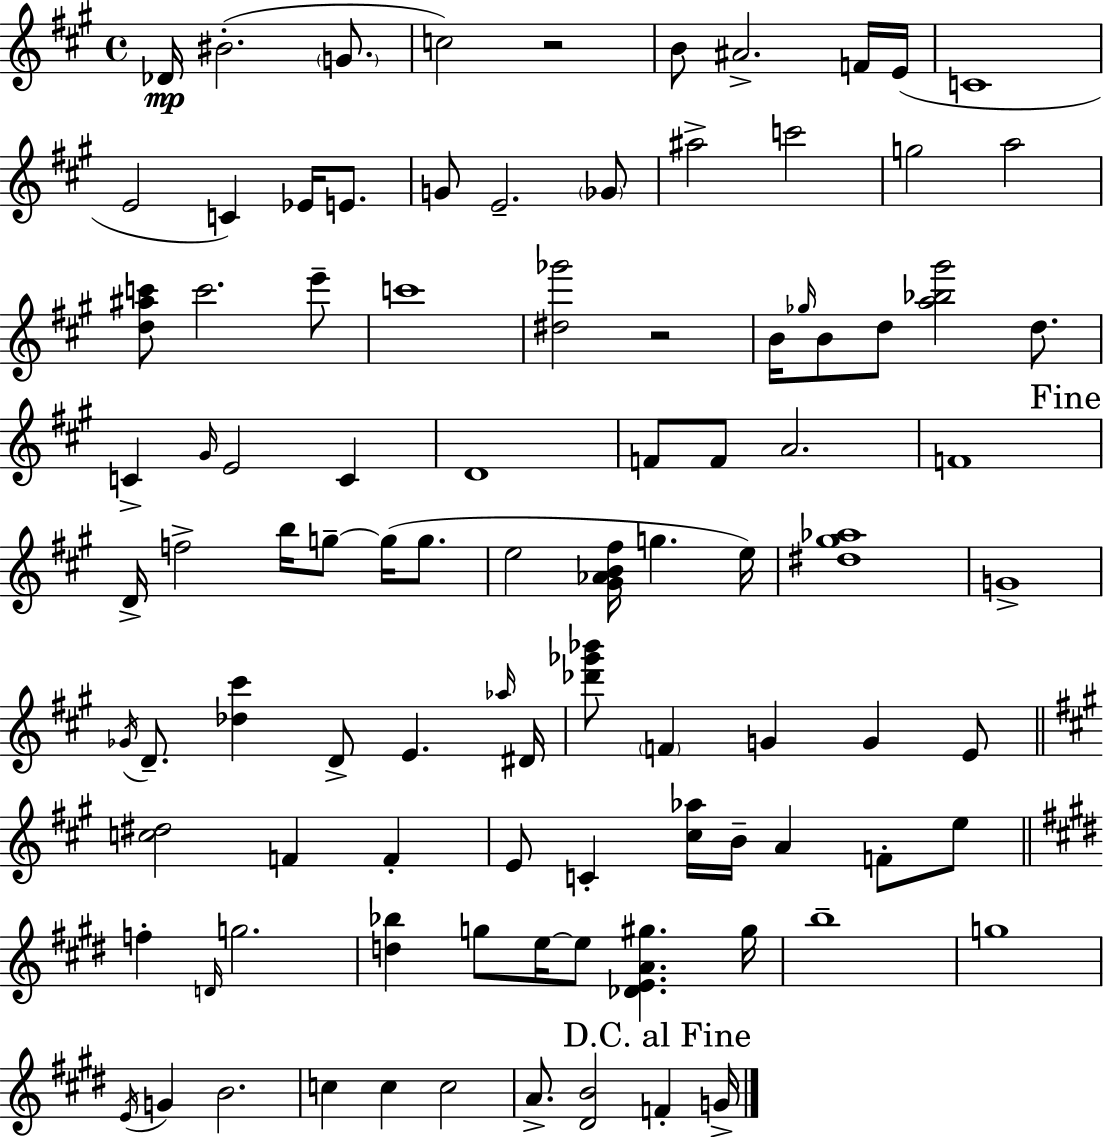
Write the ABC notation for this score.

X:1
T:
M:C
L:1/8
K:A
!mp!_D/2 (.^B6 =G3/2 | =c4) z4 | B !accent!^A6 =F/2 (E/2 | =C8 |
E4 =C2) _E/2 =E3/2 | =G !tenuto!E6 _G | !accent!^a4 =c'4 | =g4 a4 |
[d^a=c'] =c'6 !tenuto!e' | =c'8 | [^d_g']4 z4 | B/2 {_g/2} B d [a_b^g']4 d3/2 |
!accent!=C2 {G/2} E4 =C2 | D8 | =F =F A6 | =F8 "^Fine"|
!accent!D/2 !accent!=f4 b/2 !tenuto!=g- (=g/2 =g3/2 | e4 [G_ABf]/2 =g3 e/2) | [^dg_a]8 | !accent!=G8 |
{/_G/2} !tenuto!D3/2 [_dc']2 !accent!=D E3 {_a/2} ^D/2 | [_d'_g'_b'] =F2 =G2 =G2 E ||
K:A
[=c^d]4 =F2 .=F2 | E .=C2 [^c_a]/2 !tenuto!B/2 =A2 .=F e ||
K:E
.=f2 {=D/2} =g6 | [=d_b]2 =g e/2- e [_DEA^g]3 ^g/2 | !tenuto!b8 | =g8 |
{/E/2} =G2 B6 | =c2 =c2 =c4 | !accent!A3/2 [DB]4 .=F2 !accent!=G/2 "^D.C. al Fine"|]